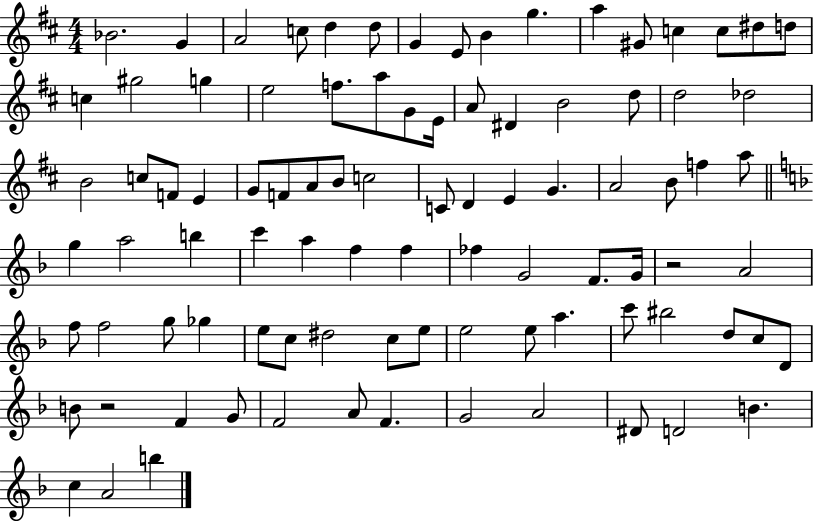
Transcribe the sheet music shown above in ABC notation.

X:1
T:
M:4/4
L:1/8
K:D
_B6 G2 | A4 =c d2 d | G2 E B2 g3 | a2 ^G =c2 =c ^d =d |
=c2 ^g4 =g2 | e4 =f3/2 a G E/2 | A ^D2 B4 =d | d4 _d4 |
B4 =c =F E2 | G =F A B =c4 | =C D2 E2 G3 | A4 B =f2 a ||
K:Dm
g2 a4 =b2 | c'2 a2 f2 f2 | _f2 G4 =F3/2 G/2 | z4 A4 |
f f4 g _g2 | e c ^d4 c e | e4 e a3 | c' ^b4 d c D |
=B z4 F2 G | F4 A F3 | G4 A4 | ^D =D4 =B3 |
c2 A4 =b2 |]